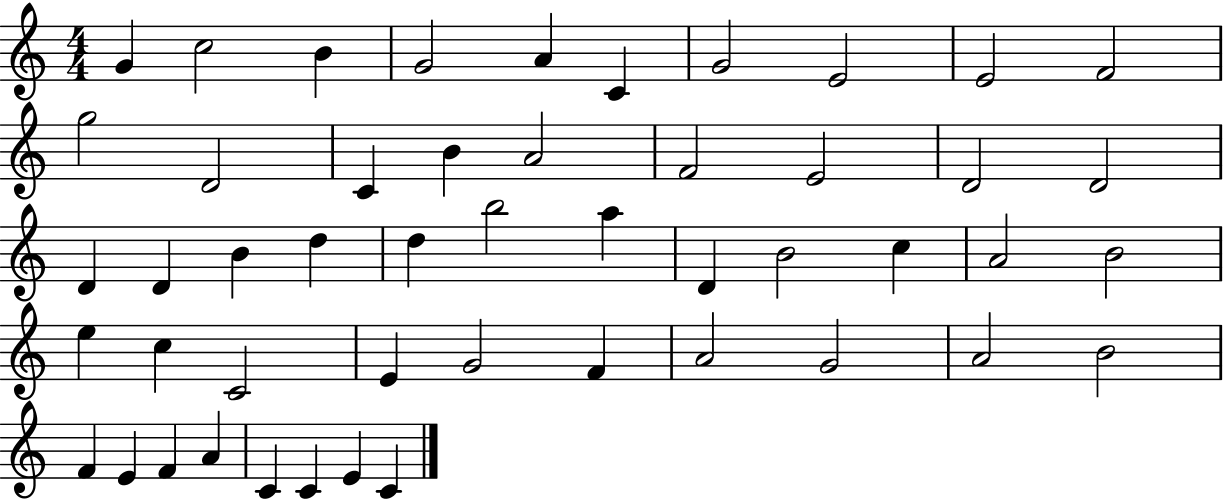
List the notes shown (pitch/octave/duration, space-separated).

G4/q C5/h B4/q G4/h A4/q C4/q G4/h E4/h E4/h F4/h G5/h D4/h C4/q B4/q A4/h F4/h E4/h D4/h D4/h D4/q D4/q B4/q D5/q D5/q B5/h A5/q D4/q B4/h C5/q A4/h B4/h E5/q C5/q C4/h E4/q G4/h F4/q A4/h G4/h A4/h B4/h F4/q E4/q F4/q A4/q C4/q C4/q E4/q C4/q